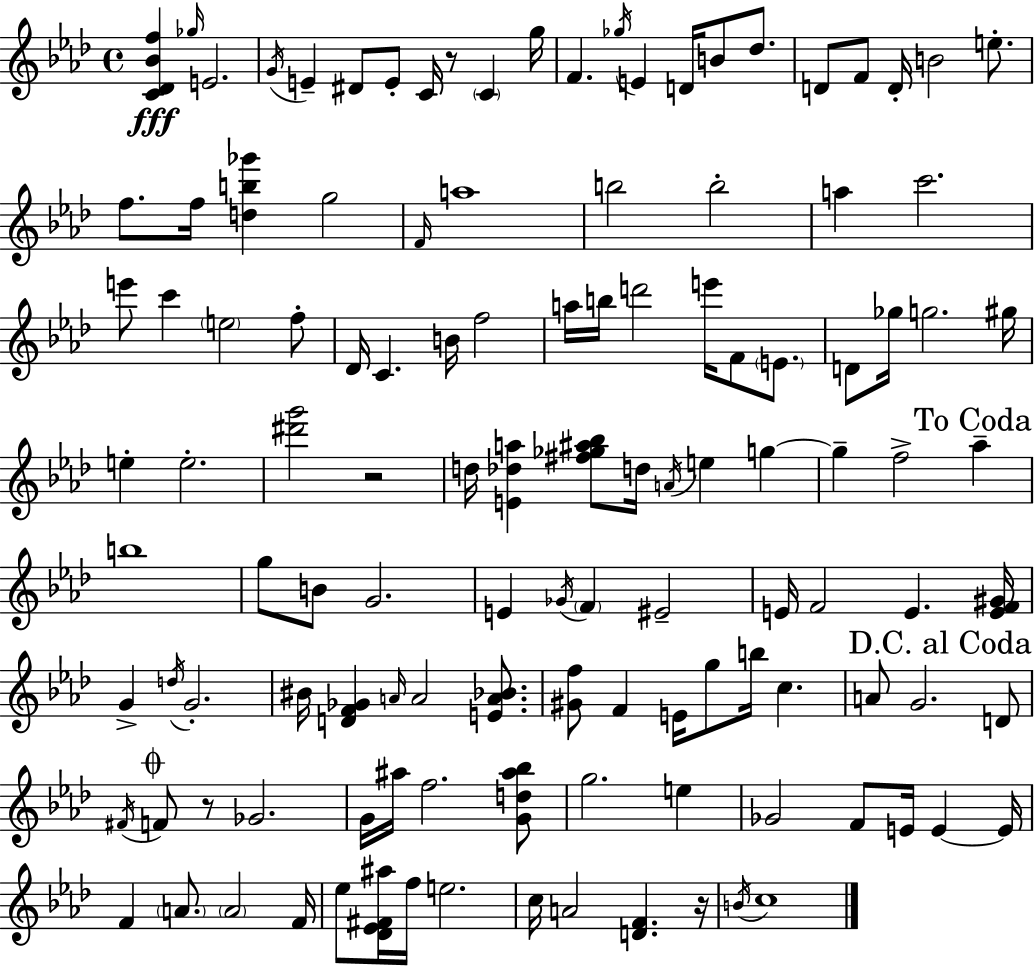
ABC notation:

X:1
T:
M:C
L:1/8
K:Fm
!fff![CDBf]2 {_g/2} =E6 | {/G/2} !tenuto!=E2 ^D .=E C/2 z C2 g/2 | F3 {/_g/2} =E2 =D/2 =B _d3/2 | =D F .=D/2 =B4 .=e3/2 |
f3/2 f/2 [=d=b_g']2 =g4 | {F/2} =a8 | =b4 .=b4 | =a2 c'6 |
=e' c'2 =e4 .f | D/2 C3 =B/2 f4 | =a/2 =b/2 =d'4 =e'/2 F =E3/2 | =D _g/2 =g6 ^g/2 |
.=e2 .=e6 | [^d'g']4 z4 | =d/2 [=E_d=a]2 [^f_g^ab] =d/2 {/=A/2} =e2 =g2- | !tenuto!g2 !accent!f4 !tenuto!a2 "^To Coda"|
=b8 | g =B G6 | =E2 {/_G/2} F2 !tenuto!^E4 | =E/2 F4 =E3 [=EF^G]/2 |
!accent!G2 {/=d/2} .G6 | ^B/2 [=DF_G]2 {=A/2} =A4 [=E=A_B]3/2 | [^Gf] F2 =E/2 =g =b/2 c3 | =A G6 =D "^D.C. al Coda"|
{/^F/2} !coda!=F z _G6 | G/2 ^a/2 f6 [G=d^ab] | g6 =e2 | _G4 F =E/2 =E2- =E/2 |
F2 =A3/2 =A4 F/2 | e [DE^F^a]/2 =f/2 =e6 | c/2 =A4 [=DF]3 z/2 | {/=B/2} c8 |]